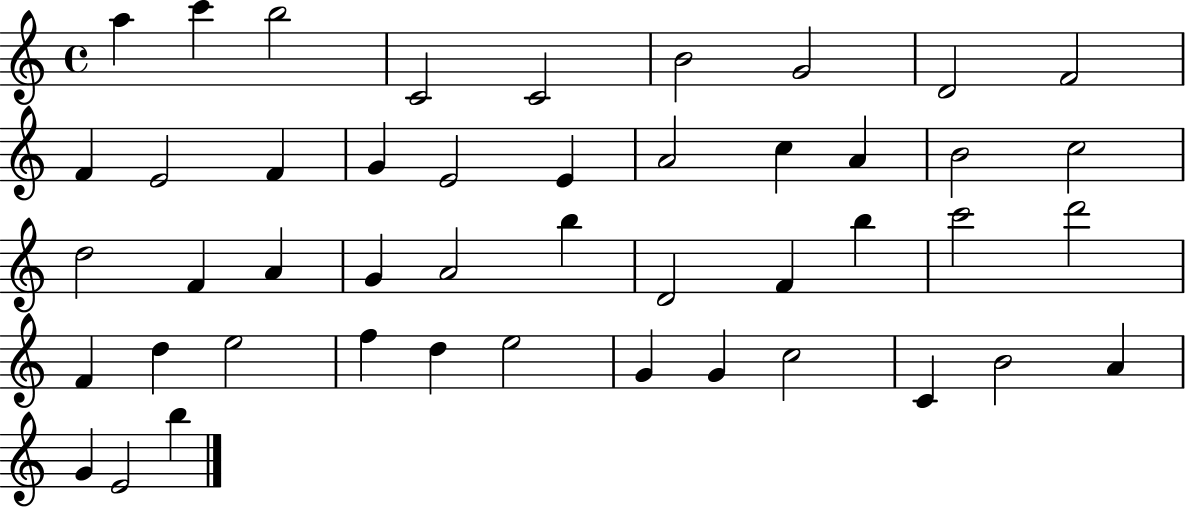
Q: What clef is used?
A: treble